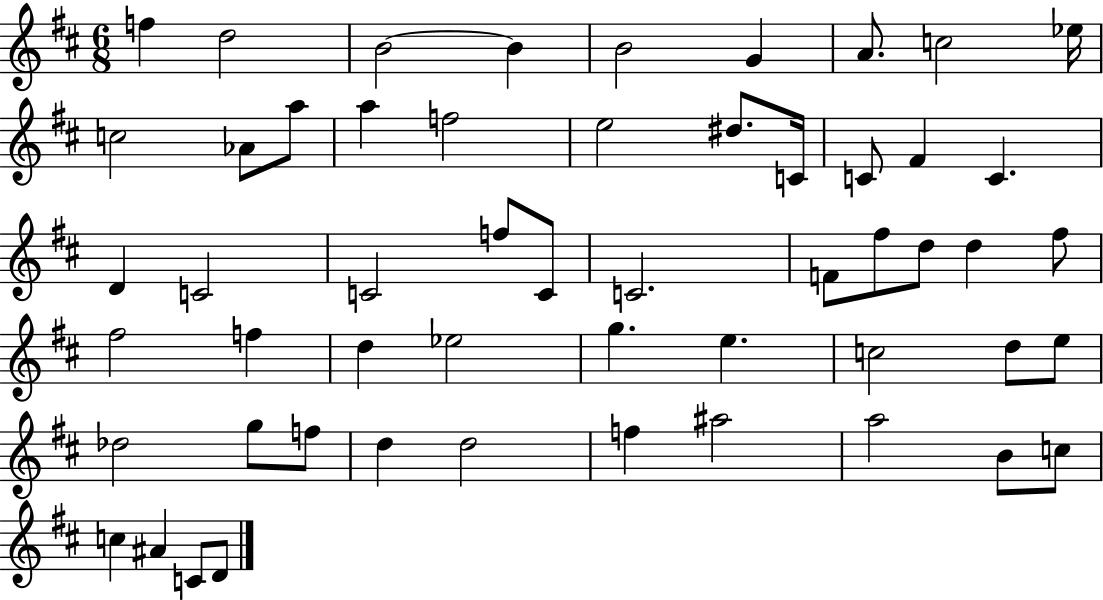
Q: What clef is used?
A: treble